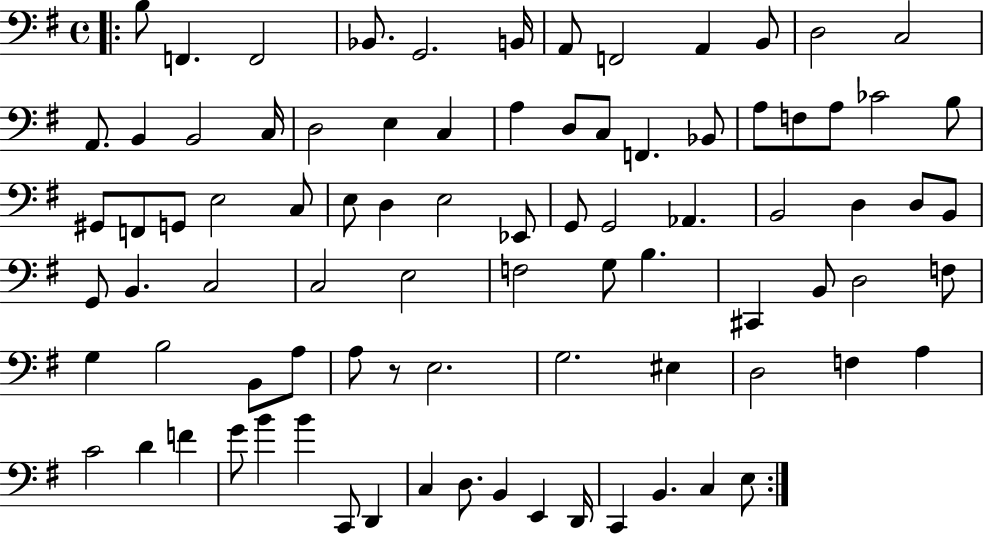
{
  \clef bass
  \time 4/4
  \defaultTimeSignature
  \key g \major
  \repeat volta 2 { \bar ".|:" b8 f,4. f,2 | bes,8. g,2. b,16 | a,8 f,2 a,4 b,8 | d2 c2 | \break a,8. b,4 b,2 c16 | d2 e4 c4 | a4 d8 c8 f,4. bes,8 | a8 f8 a8 ces'2 b8 | \break gis,8 f,8 g,8 e2 c8 | e8 d4 e2 ees,8 | g,8 g,2 aes,4. | b,2 d4 d8 b,8 | \break g,8 b,4. c2 | c2 e2 | f2 g8 b4. | cis,4 b,8 d2 f8 | \break g4 b2 b,8 a8 | a8 r8 e2. | g2. eis4 | d2 f4 a4 | \break c'2 d'4 f'4 | g'8 b'4 b'4 c,8 d,4 | c4 d8. b,4 e,4 d,16 | c,4 b,4. c4 e8 | \break }
}